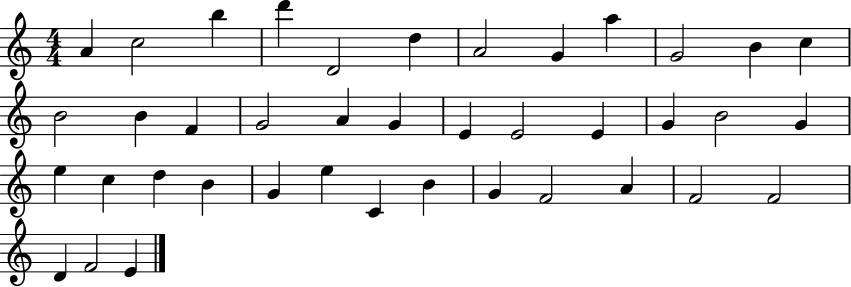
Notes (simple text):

A4/q C5/h B5/q D6/q D4/h D5/q A4/h G4/q A5/q G4/h B4/q C5/q B4/h B4/q F4/q G4/h A4/q G4/q E4/q E4/h E4/q G4/q B4/h G4/q E5/q C5/q D5/q B4/q G4/q E5/q C4/q B4/q G4/q F4/h A4/q F4/h F4/h D4/q F4/h E4/q